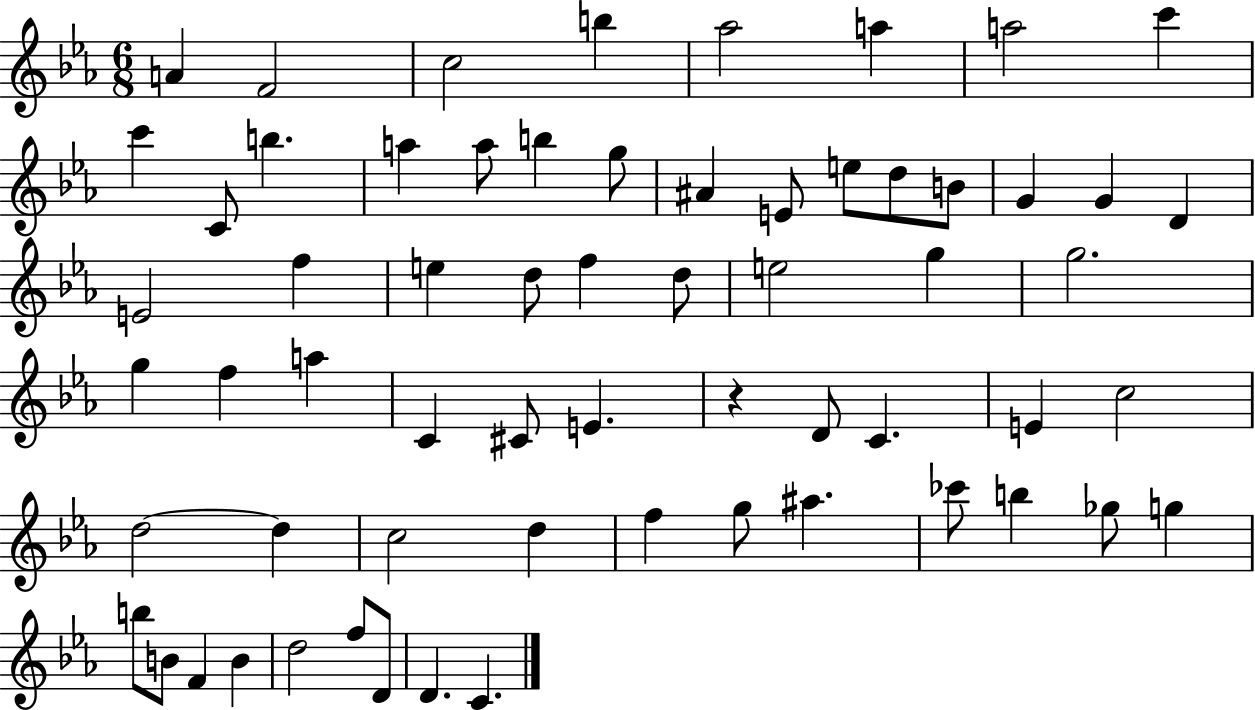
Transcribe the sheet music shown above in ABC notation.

X:1
T:
M:6/8
L:1/8
K:Eb
=A2 F4 | c4 =b2 | a4 =a2 | =a4 c'2 |
c'2 C =b3 | =a2 =a =b2 g | ^A2 =E =e d =B | G2 G2 D2 |
=E4 f2 | =e2 d f2 d | =e4 g2 | g6 |
g2 f2 =a2 | C2 ^C =E3 | z2 D C3 | =E2 c4 |
d4- d2 | c4 d2 | f2 g ^a3 | _c' =b2 _g =g2 |
=b =B F2 =B2 | d4 f D | D3 C3 |]